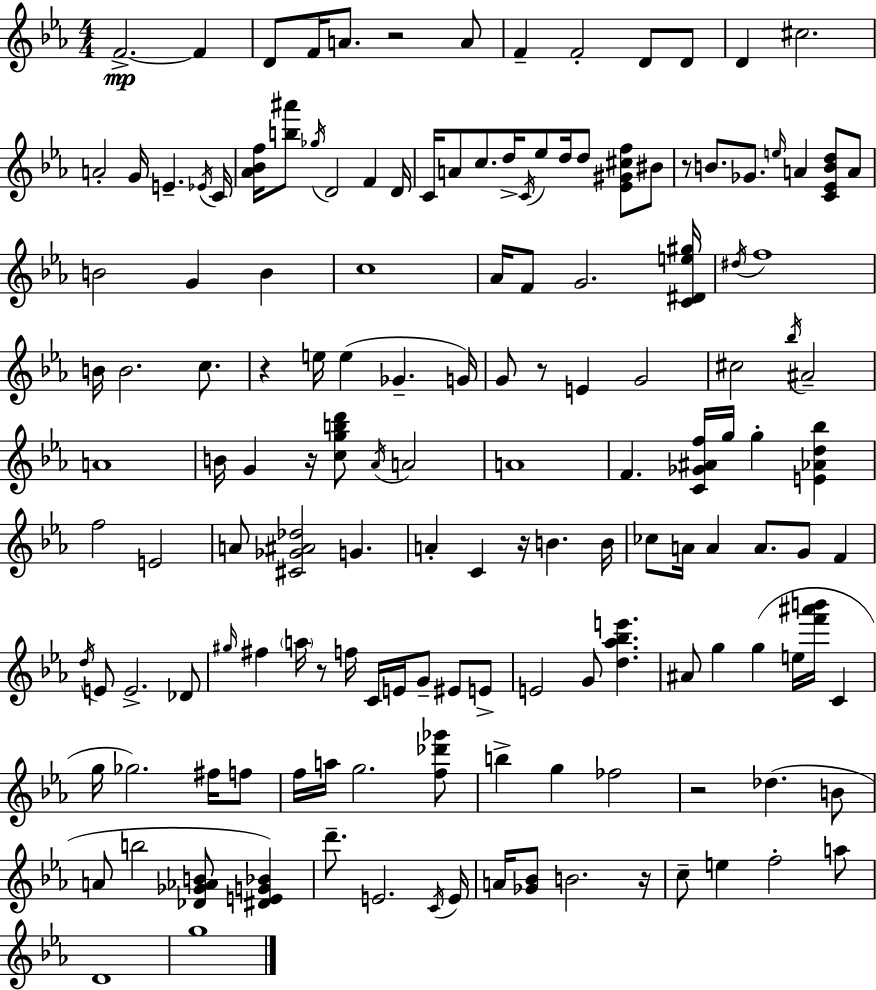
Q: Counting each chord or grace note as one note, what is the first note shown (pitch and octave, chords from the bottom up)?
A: F4